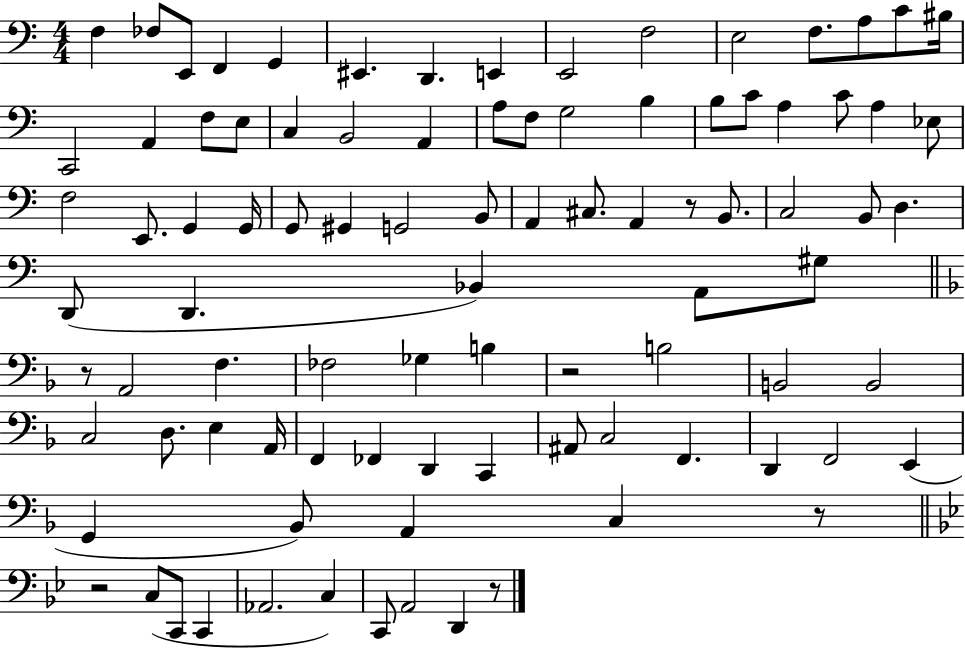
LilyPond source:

{
  \clef bass
  \numericTimeSignature
  \time 4/4
  \key c \major
  f4 fes8 e,8 f,4 g,4 | eis,4. d,4. e,4 | e,2 f2 | e2 f8. a8 c'8 bis16 | \break c,2 a,4 f8 e8 | c4 b,2 a,4 | a8 f8 g2 b4 | b8 c'8 a4 c'8 a4 ees8 | \break f2 e,8. g,4 g,16 | g,8 gis,4 g,2 b,8 | a,4 cis8. a,4 r8 b,8. | c2 b,8 d4. | \break d,8( d,4. bes,4) a,8 gis8 | \bar "||" \break \key f \major r8 a,2 f4. | fes2 ges4 b4 | r2 b2 | b,2 b,2 | \break c2 d8. e4 a,16 | f,4 fes,4 d,4 c,4 | ais,8 c2 f,4. | d,4 f,2 e,4( | \break g,4 bes,8) a,4 c4 r8 | \bar "||" \break \key g \minor r2 c8( c,8 c,4 | aes,2. c4) | c,8 a,2 d,4 r8 | \bar "|."
}